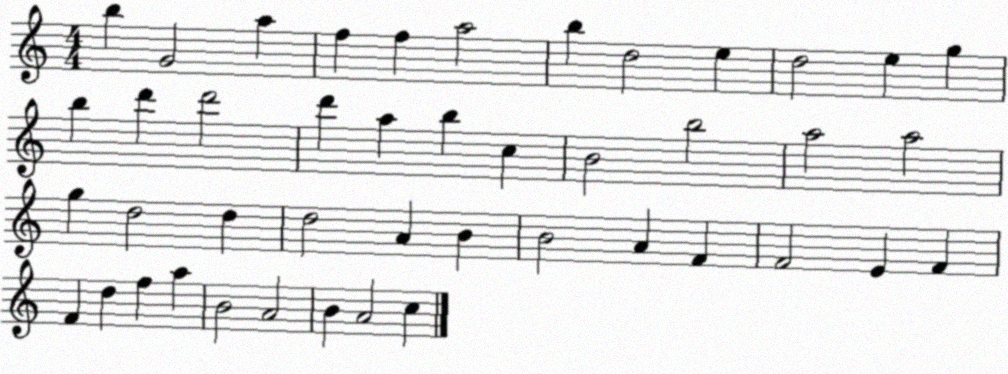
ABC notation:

X:1
T:
M:4/4
L:1/8
K:C
b2 G4 a2 | f2 f2 a4 | b2 d4 e2 | d4 e2 g2 |
b2 d'2 d'4 | d'2 a2 b2 c2 | B4 b4 | a4 a4 |
g2 d4 d2 | d4 A2 B2 | B4 A2 F2 | F4 E2 F2 |
F2 d2 f2 a2 | B4 A4 | B2 A4 c2 |]